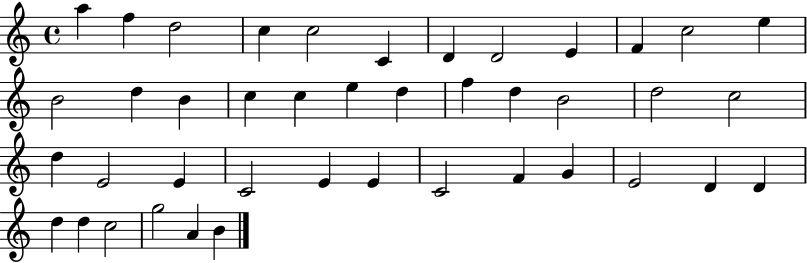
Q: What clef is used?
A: treble